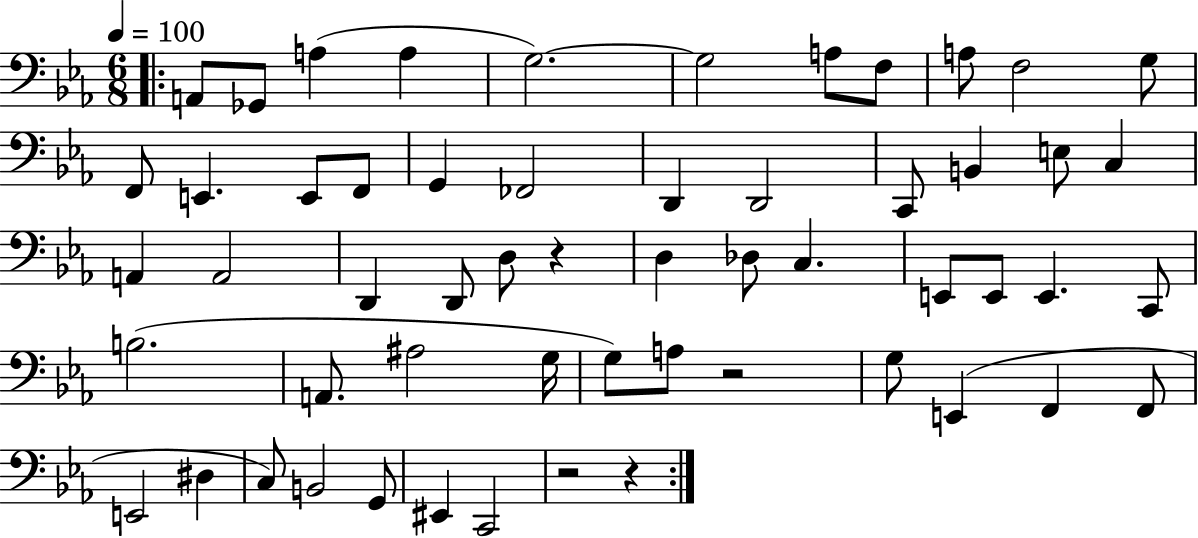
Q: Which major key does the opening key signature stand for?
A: Eb major